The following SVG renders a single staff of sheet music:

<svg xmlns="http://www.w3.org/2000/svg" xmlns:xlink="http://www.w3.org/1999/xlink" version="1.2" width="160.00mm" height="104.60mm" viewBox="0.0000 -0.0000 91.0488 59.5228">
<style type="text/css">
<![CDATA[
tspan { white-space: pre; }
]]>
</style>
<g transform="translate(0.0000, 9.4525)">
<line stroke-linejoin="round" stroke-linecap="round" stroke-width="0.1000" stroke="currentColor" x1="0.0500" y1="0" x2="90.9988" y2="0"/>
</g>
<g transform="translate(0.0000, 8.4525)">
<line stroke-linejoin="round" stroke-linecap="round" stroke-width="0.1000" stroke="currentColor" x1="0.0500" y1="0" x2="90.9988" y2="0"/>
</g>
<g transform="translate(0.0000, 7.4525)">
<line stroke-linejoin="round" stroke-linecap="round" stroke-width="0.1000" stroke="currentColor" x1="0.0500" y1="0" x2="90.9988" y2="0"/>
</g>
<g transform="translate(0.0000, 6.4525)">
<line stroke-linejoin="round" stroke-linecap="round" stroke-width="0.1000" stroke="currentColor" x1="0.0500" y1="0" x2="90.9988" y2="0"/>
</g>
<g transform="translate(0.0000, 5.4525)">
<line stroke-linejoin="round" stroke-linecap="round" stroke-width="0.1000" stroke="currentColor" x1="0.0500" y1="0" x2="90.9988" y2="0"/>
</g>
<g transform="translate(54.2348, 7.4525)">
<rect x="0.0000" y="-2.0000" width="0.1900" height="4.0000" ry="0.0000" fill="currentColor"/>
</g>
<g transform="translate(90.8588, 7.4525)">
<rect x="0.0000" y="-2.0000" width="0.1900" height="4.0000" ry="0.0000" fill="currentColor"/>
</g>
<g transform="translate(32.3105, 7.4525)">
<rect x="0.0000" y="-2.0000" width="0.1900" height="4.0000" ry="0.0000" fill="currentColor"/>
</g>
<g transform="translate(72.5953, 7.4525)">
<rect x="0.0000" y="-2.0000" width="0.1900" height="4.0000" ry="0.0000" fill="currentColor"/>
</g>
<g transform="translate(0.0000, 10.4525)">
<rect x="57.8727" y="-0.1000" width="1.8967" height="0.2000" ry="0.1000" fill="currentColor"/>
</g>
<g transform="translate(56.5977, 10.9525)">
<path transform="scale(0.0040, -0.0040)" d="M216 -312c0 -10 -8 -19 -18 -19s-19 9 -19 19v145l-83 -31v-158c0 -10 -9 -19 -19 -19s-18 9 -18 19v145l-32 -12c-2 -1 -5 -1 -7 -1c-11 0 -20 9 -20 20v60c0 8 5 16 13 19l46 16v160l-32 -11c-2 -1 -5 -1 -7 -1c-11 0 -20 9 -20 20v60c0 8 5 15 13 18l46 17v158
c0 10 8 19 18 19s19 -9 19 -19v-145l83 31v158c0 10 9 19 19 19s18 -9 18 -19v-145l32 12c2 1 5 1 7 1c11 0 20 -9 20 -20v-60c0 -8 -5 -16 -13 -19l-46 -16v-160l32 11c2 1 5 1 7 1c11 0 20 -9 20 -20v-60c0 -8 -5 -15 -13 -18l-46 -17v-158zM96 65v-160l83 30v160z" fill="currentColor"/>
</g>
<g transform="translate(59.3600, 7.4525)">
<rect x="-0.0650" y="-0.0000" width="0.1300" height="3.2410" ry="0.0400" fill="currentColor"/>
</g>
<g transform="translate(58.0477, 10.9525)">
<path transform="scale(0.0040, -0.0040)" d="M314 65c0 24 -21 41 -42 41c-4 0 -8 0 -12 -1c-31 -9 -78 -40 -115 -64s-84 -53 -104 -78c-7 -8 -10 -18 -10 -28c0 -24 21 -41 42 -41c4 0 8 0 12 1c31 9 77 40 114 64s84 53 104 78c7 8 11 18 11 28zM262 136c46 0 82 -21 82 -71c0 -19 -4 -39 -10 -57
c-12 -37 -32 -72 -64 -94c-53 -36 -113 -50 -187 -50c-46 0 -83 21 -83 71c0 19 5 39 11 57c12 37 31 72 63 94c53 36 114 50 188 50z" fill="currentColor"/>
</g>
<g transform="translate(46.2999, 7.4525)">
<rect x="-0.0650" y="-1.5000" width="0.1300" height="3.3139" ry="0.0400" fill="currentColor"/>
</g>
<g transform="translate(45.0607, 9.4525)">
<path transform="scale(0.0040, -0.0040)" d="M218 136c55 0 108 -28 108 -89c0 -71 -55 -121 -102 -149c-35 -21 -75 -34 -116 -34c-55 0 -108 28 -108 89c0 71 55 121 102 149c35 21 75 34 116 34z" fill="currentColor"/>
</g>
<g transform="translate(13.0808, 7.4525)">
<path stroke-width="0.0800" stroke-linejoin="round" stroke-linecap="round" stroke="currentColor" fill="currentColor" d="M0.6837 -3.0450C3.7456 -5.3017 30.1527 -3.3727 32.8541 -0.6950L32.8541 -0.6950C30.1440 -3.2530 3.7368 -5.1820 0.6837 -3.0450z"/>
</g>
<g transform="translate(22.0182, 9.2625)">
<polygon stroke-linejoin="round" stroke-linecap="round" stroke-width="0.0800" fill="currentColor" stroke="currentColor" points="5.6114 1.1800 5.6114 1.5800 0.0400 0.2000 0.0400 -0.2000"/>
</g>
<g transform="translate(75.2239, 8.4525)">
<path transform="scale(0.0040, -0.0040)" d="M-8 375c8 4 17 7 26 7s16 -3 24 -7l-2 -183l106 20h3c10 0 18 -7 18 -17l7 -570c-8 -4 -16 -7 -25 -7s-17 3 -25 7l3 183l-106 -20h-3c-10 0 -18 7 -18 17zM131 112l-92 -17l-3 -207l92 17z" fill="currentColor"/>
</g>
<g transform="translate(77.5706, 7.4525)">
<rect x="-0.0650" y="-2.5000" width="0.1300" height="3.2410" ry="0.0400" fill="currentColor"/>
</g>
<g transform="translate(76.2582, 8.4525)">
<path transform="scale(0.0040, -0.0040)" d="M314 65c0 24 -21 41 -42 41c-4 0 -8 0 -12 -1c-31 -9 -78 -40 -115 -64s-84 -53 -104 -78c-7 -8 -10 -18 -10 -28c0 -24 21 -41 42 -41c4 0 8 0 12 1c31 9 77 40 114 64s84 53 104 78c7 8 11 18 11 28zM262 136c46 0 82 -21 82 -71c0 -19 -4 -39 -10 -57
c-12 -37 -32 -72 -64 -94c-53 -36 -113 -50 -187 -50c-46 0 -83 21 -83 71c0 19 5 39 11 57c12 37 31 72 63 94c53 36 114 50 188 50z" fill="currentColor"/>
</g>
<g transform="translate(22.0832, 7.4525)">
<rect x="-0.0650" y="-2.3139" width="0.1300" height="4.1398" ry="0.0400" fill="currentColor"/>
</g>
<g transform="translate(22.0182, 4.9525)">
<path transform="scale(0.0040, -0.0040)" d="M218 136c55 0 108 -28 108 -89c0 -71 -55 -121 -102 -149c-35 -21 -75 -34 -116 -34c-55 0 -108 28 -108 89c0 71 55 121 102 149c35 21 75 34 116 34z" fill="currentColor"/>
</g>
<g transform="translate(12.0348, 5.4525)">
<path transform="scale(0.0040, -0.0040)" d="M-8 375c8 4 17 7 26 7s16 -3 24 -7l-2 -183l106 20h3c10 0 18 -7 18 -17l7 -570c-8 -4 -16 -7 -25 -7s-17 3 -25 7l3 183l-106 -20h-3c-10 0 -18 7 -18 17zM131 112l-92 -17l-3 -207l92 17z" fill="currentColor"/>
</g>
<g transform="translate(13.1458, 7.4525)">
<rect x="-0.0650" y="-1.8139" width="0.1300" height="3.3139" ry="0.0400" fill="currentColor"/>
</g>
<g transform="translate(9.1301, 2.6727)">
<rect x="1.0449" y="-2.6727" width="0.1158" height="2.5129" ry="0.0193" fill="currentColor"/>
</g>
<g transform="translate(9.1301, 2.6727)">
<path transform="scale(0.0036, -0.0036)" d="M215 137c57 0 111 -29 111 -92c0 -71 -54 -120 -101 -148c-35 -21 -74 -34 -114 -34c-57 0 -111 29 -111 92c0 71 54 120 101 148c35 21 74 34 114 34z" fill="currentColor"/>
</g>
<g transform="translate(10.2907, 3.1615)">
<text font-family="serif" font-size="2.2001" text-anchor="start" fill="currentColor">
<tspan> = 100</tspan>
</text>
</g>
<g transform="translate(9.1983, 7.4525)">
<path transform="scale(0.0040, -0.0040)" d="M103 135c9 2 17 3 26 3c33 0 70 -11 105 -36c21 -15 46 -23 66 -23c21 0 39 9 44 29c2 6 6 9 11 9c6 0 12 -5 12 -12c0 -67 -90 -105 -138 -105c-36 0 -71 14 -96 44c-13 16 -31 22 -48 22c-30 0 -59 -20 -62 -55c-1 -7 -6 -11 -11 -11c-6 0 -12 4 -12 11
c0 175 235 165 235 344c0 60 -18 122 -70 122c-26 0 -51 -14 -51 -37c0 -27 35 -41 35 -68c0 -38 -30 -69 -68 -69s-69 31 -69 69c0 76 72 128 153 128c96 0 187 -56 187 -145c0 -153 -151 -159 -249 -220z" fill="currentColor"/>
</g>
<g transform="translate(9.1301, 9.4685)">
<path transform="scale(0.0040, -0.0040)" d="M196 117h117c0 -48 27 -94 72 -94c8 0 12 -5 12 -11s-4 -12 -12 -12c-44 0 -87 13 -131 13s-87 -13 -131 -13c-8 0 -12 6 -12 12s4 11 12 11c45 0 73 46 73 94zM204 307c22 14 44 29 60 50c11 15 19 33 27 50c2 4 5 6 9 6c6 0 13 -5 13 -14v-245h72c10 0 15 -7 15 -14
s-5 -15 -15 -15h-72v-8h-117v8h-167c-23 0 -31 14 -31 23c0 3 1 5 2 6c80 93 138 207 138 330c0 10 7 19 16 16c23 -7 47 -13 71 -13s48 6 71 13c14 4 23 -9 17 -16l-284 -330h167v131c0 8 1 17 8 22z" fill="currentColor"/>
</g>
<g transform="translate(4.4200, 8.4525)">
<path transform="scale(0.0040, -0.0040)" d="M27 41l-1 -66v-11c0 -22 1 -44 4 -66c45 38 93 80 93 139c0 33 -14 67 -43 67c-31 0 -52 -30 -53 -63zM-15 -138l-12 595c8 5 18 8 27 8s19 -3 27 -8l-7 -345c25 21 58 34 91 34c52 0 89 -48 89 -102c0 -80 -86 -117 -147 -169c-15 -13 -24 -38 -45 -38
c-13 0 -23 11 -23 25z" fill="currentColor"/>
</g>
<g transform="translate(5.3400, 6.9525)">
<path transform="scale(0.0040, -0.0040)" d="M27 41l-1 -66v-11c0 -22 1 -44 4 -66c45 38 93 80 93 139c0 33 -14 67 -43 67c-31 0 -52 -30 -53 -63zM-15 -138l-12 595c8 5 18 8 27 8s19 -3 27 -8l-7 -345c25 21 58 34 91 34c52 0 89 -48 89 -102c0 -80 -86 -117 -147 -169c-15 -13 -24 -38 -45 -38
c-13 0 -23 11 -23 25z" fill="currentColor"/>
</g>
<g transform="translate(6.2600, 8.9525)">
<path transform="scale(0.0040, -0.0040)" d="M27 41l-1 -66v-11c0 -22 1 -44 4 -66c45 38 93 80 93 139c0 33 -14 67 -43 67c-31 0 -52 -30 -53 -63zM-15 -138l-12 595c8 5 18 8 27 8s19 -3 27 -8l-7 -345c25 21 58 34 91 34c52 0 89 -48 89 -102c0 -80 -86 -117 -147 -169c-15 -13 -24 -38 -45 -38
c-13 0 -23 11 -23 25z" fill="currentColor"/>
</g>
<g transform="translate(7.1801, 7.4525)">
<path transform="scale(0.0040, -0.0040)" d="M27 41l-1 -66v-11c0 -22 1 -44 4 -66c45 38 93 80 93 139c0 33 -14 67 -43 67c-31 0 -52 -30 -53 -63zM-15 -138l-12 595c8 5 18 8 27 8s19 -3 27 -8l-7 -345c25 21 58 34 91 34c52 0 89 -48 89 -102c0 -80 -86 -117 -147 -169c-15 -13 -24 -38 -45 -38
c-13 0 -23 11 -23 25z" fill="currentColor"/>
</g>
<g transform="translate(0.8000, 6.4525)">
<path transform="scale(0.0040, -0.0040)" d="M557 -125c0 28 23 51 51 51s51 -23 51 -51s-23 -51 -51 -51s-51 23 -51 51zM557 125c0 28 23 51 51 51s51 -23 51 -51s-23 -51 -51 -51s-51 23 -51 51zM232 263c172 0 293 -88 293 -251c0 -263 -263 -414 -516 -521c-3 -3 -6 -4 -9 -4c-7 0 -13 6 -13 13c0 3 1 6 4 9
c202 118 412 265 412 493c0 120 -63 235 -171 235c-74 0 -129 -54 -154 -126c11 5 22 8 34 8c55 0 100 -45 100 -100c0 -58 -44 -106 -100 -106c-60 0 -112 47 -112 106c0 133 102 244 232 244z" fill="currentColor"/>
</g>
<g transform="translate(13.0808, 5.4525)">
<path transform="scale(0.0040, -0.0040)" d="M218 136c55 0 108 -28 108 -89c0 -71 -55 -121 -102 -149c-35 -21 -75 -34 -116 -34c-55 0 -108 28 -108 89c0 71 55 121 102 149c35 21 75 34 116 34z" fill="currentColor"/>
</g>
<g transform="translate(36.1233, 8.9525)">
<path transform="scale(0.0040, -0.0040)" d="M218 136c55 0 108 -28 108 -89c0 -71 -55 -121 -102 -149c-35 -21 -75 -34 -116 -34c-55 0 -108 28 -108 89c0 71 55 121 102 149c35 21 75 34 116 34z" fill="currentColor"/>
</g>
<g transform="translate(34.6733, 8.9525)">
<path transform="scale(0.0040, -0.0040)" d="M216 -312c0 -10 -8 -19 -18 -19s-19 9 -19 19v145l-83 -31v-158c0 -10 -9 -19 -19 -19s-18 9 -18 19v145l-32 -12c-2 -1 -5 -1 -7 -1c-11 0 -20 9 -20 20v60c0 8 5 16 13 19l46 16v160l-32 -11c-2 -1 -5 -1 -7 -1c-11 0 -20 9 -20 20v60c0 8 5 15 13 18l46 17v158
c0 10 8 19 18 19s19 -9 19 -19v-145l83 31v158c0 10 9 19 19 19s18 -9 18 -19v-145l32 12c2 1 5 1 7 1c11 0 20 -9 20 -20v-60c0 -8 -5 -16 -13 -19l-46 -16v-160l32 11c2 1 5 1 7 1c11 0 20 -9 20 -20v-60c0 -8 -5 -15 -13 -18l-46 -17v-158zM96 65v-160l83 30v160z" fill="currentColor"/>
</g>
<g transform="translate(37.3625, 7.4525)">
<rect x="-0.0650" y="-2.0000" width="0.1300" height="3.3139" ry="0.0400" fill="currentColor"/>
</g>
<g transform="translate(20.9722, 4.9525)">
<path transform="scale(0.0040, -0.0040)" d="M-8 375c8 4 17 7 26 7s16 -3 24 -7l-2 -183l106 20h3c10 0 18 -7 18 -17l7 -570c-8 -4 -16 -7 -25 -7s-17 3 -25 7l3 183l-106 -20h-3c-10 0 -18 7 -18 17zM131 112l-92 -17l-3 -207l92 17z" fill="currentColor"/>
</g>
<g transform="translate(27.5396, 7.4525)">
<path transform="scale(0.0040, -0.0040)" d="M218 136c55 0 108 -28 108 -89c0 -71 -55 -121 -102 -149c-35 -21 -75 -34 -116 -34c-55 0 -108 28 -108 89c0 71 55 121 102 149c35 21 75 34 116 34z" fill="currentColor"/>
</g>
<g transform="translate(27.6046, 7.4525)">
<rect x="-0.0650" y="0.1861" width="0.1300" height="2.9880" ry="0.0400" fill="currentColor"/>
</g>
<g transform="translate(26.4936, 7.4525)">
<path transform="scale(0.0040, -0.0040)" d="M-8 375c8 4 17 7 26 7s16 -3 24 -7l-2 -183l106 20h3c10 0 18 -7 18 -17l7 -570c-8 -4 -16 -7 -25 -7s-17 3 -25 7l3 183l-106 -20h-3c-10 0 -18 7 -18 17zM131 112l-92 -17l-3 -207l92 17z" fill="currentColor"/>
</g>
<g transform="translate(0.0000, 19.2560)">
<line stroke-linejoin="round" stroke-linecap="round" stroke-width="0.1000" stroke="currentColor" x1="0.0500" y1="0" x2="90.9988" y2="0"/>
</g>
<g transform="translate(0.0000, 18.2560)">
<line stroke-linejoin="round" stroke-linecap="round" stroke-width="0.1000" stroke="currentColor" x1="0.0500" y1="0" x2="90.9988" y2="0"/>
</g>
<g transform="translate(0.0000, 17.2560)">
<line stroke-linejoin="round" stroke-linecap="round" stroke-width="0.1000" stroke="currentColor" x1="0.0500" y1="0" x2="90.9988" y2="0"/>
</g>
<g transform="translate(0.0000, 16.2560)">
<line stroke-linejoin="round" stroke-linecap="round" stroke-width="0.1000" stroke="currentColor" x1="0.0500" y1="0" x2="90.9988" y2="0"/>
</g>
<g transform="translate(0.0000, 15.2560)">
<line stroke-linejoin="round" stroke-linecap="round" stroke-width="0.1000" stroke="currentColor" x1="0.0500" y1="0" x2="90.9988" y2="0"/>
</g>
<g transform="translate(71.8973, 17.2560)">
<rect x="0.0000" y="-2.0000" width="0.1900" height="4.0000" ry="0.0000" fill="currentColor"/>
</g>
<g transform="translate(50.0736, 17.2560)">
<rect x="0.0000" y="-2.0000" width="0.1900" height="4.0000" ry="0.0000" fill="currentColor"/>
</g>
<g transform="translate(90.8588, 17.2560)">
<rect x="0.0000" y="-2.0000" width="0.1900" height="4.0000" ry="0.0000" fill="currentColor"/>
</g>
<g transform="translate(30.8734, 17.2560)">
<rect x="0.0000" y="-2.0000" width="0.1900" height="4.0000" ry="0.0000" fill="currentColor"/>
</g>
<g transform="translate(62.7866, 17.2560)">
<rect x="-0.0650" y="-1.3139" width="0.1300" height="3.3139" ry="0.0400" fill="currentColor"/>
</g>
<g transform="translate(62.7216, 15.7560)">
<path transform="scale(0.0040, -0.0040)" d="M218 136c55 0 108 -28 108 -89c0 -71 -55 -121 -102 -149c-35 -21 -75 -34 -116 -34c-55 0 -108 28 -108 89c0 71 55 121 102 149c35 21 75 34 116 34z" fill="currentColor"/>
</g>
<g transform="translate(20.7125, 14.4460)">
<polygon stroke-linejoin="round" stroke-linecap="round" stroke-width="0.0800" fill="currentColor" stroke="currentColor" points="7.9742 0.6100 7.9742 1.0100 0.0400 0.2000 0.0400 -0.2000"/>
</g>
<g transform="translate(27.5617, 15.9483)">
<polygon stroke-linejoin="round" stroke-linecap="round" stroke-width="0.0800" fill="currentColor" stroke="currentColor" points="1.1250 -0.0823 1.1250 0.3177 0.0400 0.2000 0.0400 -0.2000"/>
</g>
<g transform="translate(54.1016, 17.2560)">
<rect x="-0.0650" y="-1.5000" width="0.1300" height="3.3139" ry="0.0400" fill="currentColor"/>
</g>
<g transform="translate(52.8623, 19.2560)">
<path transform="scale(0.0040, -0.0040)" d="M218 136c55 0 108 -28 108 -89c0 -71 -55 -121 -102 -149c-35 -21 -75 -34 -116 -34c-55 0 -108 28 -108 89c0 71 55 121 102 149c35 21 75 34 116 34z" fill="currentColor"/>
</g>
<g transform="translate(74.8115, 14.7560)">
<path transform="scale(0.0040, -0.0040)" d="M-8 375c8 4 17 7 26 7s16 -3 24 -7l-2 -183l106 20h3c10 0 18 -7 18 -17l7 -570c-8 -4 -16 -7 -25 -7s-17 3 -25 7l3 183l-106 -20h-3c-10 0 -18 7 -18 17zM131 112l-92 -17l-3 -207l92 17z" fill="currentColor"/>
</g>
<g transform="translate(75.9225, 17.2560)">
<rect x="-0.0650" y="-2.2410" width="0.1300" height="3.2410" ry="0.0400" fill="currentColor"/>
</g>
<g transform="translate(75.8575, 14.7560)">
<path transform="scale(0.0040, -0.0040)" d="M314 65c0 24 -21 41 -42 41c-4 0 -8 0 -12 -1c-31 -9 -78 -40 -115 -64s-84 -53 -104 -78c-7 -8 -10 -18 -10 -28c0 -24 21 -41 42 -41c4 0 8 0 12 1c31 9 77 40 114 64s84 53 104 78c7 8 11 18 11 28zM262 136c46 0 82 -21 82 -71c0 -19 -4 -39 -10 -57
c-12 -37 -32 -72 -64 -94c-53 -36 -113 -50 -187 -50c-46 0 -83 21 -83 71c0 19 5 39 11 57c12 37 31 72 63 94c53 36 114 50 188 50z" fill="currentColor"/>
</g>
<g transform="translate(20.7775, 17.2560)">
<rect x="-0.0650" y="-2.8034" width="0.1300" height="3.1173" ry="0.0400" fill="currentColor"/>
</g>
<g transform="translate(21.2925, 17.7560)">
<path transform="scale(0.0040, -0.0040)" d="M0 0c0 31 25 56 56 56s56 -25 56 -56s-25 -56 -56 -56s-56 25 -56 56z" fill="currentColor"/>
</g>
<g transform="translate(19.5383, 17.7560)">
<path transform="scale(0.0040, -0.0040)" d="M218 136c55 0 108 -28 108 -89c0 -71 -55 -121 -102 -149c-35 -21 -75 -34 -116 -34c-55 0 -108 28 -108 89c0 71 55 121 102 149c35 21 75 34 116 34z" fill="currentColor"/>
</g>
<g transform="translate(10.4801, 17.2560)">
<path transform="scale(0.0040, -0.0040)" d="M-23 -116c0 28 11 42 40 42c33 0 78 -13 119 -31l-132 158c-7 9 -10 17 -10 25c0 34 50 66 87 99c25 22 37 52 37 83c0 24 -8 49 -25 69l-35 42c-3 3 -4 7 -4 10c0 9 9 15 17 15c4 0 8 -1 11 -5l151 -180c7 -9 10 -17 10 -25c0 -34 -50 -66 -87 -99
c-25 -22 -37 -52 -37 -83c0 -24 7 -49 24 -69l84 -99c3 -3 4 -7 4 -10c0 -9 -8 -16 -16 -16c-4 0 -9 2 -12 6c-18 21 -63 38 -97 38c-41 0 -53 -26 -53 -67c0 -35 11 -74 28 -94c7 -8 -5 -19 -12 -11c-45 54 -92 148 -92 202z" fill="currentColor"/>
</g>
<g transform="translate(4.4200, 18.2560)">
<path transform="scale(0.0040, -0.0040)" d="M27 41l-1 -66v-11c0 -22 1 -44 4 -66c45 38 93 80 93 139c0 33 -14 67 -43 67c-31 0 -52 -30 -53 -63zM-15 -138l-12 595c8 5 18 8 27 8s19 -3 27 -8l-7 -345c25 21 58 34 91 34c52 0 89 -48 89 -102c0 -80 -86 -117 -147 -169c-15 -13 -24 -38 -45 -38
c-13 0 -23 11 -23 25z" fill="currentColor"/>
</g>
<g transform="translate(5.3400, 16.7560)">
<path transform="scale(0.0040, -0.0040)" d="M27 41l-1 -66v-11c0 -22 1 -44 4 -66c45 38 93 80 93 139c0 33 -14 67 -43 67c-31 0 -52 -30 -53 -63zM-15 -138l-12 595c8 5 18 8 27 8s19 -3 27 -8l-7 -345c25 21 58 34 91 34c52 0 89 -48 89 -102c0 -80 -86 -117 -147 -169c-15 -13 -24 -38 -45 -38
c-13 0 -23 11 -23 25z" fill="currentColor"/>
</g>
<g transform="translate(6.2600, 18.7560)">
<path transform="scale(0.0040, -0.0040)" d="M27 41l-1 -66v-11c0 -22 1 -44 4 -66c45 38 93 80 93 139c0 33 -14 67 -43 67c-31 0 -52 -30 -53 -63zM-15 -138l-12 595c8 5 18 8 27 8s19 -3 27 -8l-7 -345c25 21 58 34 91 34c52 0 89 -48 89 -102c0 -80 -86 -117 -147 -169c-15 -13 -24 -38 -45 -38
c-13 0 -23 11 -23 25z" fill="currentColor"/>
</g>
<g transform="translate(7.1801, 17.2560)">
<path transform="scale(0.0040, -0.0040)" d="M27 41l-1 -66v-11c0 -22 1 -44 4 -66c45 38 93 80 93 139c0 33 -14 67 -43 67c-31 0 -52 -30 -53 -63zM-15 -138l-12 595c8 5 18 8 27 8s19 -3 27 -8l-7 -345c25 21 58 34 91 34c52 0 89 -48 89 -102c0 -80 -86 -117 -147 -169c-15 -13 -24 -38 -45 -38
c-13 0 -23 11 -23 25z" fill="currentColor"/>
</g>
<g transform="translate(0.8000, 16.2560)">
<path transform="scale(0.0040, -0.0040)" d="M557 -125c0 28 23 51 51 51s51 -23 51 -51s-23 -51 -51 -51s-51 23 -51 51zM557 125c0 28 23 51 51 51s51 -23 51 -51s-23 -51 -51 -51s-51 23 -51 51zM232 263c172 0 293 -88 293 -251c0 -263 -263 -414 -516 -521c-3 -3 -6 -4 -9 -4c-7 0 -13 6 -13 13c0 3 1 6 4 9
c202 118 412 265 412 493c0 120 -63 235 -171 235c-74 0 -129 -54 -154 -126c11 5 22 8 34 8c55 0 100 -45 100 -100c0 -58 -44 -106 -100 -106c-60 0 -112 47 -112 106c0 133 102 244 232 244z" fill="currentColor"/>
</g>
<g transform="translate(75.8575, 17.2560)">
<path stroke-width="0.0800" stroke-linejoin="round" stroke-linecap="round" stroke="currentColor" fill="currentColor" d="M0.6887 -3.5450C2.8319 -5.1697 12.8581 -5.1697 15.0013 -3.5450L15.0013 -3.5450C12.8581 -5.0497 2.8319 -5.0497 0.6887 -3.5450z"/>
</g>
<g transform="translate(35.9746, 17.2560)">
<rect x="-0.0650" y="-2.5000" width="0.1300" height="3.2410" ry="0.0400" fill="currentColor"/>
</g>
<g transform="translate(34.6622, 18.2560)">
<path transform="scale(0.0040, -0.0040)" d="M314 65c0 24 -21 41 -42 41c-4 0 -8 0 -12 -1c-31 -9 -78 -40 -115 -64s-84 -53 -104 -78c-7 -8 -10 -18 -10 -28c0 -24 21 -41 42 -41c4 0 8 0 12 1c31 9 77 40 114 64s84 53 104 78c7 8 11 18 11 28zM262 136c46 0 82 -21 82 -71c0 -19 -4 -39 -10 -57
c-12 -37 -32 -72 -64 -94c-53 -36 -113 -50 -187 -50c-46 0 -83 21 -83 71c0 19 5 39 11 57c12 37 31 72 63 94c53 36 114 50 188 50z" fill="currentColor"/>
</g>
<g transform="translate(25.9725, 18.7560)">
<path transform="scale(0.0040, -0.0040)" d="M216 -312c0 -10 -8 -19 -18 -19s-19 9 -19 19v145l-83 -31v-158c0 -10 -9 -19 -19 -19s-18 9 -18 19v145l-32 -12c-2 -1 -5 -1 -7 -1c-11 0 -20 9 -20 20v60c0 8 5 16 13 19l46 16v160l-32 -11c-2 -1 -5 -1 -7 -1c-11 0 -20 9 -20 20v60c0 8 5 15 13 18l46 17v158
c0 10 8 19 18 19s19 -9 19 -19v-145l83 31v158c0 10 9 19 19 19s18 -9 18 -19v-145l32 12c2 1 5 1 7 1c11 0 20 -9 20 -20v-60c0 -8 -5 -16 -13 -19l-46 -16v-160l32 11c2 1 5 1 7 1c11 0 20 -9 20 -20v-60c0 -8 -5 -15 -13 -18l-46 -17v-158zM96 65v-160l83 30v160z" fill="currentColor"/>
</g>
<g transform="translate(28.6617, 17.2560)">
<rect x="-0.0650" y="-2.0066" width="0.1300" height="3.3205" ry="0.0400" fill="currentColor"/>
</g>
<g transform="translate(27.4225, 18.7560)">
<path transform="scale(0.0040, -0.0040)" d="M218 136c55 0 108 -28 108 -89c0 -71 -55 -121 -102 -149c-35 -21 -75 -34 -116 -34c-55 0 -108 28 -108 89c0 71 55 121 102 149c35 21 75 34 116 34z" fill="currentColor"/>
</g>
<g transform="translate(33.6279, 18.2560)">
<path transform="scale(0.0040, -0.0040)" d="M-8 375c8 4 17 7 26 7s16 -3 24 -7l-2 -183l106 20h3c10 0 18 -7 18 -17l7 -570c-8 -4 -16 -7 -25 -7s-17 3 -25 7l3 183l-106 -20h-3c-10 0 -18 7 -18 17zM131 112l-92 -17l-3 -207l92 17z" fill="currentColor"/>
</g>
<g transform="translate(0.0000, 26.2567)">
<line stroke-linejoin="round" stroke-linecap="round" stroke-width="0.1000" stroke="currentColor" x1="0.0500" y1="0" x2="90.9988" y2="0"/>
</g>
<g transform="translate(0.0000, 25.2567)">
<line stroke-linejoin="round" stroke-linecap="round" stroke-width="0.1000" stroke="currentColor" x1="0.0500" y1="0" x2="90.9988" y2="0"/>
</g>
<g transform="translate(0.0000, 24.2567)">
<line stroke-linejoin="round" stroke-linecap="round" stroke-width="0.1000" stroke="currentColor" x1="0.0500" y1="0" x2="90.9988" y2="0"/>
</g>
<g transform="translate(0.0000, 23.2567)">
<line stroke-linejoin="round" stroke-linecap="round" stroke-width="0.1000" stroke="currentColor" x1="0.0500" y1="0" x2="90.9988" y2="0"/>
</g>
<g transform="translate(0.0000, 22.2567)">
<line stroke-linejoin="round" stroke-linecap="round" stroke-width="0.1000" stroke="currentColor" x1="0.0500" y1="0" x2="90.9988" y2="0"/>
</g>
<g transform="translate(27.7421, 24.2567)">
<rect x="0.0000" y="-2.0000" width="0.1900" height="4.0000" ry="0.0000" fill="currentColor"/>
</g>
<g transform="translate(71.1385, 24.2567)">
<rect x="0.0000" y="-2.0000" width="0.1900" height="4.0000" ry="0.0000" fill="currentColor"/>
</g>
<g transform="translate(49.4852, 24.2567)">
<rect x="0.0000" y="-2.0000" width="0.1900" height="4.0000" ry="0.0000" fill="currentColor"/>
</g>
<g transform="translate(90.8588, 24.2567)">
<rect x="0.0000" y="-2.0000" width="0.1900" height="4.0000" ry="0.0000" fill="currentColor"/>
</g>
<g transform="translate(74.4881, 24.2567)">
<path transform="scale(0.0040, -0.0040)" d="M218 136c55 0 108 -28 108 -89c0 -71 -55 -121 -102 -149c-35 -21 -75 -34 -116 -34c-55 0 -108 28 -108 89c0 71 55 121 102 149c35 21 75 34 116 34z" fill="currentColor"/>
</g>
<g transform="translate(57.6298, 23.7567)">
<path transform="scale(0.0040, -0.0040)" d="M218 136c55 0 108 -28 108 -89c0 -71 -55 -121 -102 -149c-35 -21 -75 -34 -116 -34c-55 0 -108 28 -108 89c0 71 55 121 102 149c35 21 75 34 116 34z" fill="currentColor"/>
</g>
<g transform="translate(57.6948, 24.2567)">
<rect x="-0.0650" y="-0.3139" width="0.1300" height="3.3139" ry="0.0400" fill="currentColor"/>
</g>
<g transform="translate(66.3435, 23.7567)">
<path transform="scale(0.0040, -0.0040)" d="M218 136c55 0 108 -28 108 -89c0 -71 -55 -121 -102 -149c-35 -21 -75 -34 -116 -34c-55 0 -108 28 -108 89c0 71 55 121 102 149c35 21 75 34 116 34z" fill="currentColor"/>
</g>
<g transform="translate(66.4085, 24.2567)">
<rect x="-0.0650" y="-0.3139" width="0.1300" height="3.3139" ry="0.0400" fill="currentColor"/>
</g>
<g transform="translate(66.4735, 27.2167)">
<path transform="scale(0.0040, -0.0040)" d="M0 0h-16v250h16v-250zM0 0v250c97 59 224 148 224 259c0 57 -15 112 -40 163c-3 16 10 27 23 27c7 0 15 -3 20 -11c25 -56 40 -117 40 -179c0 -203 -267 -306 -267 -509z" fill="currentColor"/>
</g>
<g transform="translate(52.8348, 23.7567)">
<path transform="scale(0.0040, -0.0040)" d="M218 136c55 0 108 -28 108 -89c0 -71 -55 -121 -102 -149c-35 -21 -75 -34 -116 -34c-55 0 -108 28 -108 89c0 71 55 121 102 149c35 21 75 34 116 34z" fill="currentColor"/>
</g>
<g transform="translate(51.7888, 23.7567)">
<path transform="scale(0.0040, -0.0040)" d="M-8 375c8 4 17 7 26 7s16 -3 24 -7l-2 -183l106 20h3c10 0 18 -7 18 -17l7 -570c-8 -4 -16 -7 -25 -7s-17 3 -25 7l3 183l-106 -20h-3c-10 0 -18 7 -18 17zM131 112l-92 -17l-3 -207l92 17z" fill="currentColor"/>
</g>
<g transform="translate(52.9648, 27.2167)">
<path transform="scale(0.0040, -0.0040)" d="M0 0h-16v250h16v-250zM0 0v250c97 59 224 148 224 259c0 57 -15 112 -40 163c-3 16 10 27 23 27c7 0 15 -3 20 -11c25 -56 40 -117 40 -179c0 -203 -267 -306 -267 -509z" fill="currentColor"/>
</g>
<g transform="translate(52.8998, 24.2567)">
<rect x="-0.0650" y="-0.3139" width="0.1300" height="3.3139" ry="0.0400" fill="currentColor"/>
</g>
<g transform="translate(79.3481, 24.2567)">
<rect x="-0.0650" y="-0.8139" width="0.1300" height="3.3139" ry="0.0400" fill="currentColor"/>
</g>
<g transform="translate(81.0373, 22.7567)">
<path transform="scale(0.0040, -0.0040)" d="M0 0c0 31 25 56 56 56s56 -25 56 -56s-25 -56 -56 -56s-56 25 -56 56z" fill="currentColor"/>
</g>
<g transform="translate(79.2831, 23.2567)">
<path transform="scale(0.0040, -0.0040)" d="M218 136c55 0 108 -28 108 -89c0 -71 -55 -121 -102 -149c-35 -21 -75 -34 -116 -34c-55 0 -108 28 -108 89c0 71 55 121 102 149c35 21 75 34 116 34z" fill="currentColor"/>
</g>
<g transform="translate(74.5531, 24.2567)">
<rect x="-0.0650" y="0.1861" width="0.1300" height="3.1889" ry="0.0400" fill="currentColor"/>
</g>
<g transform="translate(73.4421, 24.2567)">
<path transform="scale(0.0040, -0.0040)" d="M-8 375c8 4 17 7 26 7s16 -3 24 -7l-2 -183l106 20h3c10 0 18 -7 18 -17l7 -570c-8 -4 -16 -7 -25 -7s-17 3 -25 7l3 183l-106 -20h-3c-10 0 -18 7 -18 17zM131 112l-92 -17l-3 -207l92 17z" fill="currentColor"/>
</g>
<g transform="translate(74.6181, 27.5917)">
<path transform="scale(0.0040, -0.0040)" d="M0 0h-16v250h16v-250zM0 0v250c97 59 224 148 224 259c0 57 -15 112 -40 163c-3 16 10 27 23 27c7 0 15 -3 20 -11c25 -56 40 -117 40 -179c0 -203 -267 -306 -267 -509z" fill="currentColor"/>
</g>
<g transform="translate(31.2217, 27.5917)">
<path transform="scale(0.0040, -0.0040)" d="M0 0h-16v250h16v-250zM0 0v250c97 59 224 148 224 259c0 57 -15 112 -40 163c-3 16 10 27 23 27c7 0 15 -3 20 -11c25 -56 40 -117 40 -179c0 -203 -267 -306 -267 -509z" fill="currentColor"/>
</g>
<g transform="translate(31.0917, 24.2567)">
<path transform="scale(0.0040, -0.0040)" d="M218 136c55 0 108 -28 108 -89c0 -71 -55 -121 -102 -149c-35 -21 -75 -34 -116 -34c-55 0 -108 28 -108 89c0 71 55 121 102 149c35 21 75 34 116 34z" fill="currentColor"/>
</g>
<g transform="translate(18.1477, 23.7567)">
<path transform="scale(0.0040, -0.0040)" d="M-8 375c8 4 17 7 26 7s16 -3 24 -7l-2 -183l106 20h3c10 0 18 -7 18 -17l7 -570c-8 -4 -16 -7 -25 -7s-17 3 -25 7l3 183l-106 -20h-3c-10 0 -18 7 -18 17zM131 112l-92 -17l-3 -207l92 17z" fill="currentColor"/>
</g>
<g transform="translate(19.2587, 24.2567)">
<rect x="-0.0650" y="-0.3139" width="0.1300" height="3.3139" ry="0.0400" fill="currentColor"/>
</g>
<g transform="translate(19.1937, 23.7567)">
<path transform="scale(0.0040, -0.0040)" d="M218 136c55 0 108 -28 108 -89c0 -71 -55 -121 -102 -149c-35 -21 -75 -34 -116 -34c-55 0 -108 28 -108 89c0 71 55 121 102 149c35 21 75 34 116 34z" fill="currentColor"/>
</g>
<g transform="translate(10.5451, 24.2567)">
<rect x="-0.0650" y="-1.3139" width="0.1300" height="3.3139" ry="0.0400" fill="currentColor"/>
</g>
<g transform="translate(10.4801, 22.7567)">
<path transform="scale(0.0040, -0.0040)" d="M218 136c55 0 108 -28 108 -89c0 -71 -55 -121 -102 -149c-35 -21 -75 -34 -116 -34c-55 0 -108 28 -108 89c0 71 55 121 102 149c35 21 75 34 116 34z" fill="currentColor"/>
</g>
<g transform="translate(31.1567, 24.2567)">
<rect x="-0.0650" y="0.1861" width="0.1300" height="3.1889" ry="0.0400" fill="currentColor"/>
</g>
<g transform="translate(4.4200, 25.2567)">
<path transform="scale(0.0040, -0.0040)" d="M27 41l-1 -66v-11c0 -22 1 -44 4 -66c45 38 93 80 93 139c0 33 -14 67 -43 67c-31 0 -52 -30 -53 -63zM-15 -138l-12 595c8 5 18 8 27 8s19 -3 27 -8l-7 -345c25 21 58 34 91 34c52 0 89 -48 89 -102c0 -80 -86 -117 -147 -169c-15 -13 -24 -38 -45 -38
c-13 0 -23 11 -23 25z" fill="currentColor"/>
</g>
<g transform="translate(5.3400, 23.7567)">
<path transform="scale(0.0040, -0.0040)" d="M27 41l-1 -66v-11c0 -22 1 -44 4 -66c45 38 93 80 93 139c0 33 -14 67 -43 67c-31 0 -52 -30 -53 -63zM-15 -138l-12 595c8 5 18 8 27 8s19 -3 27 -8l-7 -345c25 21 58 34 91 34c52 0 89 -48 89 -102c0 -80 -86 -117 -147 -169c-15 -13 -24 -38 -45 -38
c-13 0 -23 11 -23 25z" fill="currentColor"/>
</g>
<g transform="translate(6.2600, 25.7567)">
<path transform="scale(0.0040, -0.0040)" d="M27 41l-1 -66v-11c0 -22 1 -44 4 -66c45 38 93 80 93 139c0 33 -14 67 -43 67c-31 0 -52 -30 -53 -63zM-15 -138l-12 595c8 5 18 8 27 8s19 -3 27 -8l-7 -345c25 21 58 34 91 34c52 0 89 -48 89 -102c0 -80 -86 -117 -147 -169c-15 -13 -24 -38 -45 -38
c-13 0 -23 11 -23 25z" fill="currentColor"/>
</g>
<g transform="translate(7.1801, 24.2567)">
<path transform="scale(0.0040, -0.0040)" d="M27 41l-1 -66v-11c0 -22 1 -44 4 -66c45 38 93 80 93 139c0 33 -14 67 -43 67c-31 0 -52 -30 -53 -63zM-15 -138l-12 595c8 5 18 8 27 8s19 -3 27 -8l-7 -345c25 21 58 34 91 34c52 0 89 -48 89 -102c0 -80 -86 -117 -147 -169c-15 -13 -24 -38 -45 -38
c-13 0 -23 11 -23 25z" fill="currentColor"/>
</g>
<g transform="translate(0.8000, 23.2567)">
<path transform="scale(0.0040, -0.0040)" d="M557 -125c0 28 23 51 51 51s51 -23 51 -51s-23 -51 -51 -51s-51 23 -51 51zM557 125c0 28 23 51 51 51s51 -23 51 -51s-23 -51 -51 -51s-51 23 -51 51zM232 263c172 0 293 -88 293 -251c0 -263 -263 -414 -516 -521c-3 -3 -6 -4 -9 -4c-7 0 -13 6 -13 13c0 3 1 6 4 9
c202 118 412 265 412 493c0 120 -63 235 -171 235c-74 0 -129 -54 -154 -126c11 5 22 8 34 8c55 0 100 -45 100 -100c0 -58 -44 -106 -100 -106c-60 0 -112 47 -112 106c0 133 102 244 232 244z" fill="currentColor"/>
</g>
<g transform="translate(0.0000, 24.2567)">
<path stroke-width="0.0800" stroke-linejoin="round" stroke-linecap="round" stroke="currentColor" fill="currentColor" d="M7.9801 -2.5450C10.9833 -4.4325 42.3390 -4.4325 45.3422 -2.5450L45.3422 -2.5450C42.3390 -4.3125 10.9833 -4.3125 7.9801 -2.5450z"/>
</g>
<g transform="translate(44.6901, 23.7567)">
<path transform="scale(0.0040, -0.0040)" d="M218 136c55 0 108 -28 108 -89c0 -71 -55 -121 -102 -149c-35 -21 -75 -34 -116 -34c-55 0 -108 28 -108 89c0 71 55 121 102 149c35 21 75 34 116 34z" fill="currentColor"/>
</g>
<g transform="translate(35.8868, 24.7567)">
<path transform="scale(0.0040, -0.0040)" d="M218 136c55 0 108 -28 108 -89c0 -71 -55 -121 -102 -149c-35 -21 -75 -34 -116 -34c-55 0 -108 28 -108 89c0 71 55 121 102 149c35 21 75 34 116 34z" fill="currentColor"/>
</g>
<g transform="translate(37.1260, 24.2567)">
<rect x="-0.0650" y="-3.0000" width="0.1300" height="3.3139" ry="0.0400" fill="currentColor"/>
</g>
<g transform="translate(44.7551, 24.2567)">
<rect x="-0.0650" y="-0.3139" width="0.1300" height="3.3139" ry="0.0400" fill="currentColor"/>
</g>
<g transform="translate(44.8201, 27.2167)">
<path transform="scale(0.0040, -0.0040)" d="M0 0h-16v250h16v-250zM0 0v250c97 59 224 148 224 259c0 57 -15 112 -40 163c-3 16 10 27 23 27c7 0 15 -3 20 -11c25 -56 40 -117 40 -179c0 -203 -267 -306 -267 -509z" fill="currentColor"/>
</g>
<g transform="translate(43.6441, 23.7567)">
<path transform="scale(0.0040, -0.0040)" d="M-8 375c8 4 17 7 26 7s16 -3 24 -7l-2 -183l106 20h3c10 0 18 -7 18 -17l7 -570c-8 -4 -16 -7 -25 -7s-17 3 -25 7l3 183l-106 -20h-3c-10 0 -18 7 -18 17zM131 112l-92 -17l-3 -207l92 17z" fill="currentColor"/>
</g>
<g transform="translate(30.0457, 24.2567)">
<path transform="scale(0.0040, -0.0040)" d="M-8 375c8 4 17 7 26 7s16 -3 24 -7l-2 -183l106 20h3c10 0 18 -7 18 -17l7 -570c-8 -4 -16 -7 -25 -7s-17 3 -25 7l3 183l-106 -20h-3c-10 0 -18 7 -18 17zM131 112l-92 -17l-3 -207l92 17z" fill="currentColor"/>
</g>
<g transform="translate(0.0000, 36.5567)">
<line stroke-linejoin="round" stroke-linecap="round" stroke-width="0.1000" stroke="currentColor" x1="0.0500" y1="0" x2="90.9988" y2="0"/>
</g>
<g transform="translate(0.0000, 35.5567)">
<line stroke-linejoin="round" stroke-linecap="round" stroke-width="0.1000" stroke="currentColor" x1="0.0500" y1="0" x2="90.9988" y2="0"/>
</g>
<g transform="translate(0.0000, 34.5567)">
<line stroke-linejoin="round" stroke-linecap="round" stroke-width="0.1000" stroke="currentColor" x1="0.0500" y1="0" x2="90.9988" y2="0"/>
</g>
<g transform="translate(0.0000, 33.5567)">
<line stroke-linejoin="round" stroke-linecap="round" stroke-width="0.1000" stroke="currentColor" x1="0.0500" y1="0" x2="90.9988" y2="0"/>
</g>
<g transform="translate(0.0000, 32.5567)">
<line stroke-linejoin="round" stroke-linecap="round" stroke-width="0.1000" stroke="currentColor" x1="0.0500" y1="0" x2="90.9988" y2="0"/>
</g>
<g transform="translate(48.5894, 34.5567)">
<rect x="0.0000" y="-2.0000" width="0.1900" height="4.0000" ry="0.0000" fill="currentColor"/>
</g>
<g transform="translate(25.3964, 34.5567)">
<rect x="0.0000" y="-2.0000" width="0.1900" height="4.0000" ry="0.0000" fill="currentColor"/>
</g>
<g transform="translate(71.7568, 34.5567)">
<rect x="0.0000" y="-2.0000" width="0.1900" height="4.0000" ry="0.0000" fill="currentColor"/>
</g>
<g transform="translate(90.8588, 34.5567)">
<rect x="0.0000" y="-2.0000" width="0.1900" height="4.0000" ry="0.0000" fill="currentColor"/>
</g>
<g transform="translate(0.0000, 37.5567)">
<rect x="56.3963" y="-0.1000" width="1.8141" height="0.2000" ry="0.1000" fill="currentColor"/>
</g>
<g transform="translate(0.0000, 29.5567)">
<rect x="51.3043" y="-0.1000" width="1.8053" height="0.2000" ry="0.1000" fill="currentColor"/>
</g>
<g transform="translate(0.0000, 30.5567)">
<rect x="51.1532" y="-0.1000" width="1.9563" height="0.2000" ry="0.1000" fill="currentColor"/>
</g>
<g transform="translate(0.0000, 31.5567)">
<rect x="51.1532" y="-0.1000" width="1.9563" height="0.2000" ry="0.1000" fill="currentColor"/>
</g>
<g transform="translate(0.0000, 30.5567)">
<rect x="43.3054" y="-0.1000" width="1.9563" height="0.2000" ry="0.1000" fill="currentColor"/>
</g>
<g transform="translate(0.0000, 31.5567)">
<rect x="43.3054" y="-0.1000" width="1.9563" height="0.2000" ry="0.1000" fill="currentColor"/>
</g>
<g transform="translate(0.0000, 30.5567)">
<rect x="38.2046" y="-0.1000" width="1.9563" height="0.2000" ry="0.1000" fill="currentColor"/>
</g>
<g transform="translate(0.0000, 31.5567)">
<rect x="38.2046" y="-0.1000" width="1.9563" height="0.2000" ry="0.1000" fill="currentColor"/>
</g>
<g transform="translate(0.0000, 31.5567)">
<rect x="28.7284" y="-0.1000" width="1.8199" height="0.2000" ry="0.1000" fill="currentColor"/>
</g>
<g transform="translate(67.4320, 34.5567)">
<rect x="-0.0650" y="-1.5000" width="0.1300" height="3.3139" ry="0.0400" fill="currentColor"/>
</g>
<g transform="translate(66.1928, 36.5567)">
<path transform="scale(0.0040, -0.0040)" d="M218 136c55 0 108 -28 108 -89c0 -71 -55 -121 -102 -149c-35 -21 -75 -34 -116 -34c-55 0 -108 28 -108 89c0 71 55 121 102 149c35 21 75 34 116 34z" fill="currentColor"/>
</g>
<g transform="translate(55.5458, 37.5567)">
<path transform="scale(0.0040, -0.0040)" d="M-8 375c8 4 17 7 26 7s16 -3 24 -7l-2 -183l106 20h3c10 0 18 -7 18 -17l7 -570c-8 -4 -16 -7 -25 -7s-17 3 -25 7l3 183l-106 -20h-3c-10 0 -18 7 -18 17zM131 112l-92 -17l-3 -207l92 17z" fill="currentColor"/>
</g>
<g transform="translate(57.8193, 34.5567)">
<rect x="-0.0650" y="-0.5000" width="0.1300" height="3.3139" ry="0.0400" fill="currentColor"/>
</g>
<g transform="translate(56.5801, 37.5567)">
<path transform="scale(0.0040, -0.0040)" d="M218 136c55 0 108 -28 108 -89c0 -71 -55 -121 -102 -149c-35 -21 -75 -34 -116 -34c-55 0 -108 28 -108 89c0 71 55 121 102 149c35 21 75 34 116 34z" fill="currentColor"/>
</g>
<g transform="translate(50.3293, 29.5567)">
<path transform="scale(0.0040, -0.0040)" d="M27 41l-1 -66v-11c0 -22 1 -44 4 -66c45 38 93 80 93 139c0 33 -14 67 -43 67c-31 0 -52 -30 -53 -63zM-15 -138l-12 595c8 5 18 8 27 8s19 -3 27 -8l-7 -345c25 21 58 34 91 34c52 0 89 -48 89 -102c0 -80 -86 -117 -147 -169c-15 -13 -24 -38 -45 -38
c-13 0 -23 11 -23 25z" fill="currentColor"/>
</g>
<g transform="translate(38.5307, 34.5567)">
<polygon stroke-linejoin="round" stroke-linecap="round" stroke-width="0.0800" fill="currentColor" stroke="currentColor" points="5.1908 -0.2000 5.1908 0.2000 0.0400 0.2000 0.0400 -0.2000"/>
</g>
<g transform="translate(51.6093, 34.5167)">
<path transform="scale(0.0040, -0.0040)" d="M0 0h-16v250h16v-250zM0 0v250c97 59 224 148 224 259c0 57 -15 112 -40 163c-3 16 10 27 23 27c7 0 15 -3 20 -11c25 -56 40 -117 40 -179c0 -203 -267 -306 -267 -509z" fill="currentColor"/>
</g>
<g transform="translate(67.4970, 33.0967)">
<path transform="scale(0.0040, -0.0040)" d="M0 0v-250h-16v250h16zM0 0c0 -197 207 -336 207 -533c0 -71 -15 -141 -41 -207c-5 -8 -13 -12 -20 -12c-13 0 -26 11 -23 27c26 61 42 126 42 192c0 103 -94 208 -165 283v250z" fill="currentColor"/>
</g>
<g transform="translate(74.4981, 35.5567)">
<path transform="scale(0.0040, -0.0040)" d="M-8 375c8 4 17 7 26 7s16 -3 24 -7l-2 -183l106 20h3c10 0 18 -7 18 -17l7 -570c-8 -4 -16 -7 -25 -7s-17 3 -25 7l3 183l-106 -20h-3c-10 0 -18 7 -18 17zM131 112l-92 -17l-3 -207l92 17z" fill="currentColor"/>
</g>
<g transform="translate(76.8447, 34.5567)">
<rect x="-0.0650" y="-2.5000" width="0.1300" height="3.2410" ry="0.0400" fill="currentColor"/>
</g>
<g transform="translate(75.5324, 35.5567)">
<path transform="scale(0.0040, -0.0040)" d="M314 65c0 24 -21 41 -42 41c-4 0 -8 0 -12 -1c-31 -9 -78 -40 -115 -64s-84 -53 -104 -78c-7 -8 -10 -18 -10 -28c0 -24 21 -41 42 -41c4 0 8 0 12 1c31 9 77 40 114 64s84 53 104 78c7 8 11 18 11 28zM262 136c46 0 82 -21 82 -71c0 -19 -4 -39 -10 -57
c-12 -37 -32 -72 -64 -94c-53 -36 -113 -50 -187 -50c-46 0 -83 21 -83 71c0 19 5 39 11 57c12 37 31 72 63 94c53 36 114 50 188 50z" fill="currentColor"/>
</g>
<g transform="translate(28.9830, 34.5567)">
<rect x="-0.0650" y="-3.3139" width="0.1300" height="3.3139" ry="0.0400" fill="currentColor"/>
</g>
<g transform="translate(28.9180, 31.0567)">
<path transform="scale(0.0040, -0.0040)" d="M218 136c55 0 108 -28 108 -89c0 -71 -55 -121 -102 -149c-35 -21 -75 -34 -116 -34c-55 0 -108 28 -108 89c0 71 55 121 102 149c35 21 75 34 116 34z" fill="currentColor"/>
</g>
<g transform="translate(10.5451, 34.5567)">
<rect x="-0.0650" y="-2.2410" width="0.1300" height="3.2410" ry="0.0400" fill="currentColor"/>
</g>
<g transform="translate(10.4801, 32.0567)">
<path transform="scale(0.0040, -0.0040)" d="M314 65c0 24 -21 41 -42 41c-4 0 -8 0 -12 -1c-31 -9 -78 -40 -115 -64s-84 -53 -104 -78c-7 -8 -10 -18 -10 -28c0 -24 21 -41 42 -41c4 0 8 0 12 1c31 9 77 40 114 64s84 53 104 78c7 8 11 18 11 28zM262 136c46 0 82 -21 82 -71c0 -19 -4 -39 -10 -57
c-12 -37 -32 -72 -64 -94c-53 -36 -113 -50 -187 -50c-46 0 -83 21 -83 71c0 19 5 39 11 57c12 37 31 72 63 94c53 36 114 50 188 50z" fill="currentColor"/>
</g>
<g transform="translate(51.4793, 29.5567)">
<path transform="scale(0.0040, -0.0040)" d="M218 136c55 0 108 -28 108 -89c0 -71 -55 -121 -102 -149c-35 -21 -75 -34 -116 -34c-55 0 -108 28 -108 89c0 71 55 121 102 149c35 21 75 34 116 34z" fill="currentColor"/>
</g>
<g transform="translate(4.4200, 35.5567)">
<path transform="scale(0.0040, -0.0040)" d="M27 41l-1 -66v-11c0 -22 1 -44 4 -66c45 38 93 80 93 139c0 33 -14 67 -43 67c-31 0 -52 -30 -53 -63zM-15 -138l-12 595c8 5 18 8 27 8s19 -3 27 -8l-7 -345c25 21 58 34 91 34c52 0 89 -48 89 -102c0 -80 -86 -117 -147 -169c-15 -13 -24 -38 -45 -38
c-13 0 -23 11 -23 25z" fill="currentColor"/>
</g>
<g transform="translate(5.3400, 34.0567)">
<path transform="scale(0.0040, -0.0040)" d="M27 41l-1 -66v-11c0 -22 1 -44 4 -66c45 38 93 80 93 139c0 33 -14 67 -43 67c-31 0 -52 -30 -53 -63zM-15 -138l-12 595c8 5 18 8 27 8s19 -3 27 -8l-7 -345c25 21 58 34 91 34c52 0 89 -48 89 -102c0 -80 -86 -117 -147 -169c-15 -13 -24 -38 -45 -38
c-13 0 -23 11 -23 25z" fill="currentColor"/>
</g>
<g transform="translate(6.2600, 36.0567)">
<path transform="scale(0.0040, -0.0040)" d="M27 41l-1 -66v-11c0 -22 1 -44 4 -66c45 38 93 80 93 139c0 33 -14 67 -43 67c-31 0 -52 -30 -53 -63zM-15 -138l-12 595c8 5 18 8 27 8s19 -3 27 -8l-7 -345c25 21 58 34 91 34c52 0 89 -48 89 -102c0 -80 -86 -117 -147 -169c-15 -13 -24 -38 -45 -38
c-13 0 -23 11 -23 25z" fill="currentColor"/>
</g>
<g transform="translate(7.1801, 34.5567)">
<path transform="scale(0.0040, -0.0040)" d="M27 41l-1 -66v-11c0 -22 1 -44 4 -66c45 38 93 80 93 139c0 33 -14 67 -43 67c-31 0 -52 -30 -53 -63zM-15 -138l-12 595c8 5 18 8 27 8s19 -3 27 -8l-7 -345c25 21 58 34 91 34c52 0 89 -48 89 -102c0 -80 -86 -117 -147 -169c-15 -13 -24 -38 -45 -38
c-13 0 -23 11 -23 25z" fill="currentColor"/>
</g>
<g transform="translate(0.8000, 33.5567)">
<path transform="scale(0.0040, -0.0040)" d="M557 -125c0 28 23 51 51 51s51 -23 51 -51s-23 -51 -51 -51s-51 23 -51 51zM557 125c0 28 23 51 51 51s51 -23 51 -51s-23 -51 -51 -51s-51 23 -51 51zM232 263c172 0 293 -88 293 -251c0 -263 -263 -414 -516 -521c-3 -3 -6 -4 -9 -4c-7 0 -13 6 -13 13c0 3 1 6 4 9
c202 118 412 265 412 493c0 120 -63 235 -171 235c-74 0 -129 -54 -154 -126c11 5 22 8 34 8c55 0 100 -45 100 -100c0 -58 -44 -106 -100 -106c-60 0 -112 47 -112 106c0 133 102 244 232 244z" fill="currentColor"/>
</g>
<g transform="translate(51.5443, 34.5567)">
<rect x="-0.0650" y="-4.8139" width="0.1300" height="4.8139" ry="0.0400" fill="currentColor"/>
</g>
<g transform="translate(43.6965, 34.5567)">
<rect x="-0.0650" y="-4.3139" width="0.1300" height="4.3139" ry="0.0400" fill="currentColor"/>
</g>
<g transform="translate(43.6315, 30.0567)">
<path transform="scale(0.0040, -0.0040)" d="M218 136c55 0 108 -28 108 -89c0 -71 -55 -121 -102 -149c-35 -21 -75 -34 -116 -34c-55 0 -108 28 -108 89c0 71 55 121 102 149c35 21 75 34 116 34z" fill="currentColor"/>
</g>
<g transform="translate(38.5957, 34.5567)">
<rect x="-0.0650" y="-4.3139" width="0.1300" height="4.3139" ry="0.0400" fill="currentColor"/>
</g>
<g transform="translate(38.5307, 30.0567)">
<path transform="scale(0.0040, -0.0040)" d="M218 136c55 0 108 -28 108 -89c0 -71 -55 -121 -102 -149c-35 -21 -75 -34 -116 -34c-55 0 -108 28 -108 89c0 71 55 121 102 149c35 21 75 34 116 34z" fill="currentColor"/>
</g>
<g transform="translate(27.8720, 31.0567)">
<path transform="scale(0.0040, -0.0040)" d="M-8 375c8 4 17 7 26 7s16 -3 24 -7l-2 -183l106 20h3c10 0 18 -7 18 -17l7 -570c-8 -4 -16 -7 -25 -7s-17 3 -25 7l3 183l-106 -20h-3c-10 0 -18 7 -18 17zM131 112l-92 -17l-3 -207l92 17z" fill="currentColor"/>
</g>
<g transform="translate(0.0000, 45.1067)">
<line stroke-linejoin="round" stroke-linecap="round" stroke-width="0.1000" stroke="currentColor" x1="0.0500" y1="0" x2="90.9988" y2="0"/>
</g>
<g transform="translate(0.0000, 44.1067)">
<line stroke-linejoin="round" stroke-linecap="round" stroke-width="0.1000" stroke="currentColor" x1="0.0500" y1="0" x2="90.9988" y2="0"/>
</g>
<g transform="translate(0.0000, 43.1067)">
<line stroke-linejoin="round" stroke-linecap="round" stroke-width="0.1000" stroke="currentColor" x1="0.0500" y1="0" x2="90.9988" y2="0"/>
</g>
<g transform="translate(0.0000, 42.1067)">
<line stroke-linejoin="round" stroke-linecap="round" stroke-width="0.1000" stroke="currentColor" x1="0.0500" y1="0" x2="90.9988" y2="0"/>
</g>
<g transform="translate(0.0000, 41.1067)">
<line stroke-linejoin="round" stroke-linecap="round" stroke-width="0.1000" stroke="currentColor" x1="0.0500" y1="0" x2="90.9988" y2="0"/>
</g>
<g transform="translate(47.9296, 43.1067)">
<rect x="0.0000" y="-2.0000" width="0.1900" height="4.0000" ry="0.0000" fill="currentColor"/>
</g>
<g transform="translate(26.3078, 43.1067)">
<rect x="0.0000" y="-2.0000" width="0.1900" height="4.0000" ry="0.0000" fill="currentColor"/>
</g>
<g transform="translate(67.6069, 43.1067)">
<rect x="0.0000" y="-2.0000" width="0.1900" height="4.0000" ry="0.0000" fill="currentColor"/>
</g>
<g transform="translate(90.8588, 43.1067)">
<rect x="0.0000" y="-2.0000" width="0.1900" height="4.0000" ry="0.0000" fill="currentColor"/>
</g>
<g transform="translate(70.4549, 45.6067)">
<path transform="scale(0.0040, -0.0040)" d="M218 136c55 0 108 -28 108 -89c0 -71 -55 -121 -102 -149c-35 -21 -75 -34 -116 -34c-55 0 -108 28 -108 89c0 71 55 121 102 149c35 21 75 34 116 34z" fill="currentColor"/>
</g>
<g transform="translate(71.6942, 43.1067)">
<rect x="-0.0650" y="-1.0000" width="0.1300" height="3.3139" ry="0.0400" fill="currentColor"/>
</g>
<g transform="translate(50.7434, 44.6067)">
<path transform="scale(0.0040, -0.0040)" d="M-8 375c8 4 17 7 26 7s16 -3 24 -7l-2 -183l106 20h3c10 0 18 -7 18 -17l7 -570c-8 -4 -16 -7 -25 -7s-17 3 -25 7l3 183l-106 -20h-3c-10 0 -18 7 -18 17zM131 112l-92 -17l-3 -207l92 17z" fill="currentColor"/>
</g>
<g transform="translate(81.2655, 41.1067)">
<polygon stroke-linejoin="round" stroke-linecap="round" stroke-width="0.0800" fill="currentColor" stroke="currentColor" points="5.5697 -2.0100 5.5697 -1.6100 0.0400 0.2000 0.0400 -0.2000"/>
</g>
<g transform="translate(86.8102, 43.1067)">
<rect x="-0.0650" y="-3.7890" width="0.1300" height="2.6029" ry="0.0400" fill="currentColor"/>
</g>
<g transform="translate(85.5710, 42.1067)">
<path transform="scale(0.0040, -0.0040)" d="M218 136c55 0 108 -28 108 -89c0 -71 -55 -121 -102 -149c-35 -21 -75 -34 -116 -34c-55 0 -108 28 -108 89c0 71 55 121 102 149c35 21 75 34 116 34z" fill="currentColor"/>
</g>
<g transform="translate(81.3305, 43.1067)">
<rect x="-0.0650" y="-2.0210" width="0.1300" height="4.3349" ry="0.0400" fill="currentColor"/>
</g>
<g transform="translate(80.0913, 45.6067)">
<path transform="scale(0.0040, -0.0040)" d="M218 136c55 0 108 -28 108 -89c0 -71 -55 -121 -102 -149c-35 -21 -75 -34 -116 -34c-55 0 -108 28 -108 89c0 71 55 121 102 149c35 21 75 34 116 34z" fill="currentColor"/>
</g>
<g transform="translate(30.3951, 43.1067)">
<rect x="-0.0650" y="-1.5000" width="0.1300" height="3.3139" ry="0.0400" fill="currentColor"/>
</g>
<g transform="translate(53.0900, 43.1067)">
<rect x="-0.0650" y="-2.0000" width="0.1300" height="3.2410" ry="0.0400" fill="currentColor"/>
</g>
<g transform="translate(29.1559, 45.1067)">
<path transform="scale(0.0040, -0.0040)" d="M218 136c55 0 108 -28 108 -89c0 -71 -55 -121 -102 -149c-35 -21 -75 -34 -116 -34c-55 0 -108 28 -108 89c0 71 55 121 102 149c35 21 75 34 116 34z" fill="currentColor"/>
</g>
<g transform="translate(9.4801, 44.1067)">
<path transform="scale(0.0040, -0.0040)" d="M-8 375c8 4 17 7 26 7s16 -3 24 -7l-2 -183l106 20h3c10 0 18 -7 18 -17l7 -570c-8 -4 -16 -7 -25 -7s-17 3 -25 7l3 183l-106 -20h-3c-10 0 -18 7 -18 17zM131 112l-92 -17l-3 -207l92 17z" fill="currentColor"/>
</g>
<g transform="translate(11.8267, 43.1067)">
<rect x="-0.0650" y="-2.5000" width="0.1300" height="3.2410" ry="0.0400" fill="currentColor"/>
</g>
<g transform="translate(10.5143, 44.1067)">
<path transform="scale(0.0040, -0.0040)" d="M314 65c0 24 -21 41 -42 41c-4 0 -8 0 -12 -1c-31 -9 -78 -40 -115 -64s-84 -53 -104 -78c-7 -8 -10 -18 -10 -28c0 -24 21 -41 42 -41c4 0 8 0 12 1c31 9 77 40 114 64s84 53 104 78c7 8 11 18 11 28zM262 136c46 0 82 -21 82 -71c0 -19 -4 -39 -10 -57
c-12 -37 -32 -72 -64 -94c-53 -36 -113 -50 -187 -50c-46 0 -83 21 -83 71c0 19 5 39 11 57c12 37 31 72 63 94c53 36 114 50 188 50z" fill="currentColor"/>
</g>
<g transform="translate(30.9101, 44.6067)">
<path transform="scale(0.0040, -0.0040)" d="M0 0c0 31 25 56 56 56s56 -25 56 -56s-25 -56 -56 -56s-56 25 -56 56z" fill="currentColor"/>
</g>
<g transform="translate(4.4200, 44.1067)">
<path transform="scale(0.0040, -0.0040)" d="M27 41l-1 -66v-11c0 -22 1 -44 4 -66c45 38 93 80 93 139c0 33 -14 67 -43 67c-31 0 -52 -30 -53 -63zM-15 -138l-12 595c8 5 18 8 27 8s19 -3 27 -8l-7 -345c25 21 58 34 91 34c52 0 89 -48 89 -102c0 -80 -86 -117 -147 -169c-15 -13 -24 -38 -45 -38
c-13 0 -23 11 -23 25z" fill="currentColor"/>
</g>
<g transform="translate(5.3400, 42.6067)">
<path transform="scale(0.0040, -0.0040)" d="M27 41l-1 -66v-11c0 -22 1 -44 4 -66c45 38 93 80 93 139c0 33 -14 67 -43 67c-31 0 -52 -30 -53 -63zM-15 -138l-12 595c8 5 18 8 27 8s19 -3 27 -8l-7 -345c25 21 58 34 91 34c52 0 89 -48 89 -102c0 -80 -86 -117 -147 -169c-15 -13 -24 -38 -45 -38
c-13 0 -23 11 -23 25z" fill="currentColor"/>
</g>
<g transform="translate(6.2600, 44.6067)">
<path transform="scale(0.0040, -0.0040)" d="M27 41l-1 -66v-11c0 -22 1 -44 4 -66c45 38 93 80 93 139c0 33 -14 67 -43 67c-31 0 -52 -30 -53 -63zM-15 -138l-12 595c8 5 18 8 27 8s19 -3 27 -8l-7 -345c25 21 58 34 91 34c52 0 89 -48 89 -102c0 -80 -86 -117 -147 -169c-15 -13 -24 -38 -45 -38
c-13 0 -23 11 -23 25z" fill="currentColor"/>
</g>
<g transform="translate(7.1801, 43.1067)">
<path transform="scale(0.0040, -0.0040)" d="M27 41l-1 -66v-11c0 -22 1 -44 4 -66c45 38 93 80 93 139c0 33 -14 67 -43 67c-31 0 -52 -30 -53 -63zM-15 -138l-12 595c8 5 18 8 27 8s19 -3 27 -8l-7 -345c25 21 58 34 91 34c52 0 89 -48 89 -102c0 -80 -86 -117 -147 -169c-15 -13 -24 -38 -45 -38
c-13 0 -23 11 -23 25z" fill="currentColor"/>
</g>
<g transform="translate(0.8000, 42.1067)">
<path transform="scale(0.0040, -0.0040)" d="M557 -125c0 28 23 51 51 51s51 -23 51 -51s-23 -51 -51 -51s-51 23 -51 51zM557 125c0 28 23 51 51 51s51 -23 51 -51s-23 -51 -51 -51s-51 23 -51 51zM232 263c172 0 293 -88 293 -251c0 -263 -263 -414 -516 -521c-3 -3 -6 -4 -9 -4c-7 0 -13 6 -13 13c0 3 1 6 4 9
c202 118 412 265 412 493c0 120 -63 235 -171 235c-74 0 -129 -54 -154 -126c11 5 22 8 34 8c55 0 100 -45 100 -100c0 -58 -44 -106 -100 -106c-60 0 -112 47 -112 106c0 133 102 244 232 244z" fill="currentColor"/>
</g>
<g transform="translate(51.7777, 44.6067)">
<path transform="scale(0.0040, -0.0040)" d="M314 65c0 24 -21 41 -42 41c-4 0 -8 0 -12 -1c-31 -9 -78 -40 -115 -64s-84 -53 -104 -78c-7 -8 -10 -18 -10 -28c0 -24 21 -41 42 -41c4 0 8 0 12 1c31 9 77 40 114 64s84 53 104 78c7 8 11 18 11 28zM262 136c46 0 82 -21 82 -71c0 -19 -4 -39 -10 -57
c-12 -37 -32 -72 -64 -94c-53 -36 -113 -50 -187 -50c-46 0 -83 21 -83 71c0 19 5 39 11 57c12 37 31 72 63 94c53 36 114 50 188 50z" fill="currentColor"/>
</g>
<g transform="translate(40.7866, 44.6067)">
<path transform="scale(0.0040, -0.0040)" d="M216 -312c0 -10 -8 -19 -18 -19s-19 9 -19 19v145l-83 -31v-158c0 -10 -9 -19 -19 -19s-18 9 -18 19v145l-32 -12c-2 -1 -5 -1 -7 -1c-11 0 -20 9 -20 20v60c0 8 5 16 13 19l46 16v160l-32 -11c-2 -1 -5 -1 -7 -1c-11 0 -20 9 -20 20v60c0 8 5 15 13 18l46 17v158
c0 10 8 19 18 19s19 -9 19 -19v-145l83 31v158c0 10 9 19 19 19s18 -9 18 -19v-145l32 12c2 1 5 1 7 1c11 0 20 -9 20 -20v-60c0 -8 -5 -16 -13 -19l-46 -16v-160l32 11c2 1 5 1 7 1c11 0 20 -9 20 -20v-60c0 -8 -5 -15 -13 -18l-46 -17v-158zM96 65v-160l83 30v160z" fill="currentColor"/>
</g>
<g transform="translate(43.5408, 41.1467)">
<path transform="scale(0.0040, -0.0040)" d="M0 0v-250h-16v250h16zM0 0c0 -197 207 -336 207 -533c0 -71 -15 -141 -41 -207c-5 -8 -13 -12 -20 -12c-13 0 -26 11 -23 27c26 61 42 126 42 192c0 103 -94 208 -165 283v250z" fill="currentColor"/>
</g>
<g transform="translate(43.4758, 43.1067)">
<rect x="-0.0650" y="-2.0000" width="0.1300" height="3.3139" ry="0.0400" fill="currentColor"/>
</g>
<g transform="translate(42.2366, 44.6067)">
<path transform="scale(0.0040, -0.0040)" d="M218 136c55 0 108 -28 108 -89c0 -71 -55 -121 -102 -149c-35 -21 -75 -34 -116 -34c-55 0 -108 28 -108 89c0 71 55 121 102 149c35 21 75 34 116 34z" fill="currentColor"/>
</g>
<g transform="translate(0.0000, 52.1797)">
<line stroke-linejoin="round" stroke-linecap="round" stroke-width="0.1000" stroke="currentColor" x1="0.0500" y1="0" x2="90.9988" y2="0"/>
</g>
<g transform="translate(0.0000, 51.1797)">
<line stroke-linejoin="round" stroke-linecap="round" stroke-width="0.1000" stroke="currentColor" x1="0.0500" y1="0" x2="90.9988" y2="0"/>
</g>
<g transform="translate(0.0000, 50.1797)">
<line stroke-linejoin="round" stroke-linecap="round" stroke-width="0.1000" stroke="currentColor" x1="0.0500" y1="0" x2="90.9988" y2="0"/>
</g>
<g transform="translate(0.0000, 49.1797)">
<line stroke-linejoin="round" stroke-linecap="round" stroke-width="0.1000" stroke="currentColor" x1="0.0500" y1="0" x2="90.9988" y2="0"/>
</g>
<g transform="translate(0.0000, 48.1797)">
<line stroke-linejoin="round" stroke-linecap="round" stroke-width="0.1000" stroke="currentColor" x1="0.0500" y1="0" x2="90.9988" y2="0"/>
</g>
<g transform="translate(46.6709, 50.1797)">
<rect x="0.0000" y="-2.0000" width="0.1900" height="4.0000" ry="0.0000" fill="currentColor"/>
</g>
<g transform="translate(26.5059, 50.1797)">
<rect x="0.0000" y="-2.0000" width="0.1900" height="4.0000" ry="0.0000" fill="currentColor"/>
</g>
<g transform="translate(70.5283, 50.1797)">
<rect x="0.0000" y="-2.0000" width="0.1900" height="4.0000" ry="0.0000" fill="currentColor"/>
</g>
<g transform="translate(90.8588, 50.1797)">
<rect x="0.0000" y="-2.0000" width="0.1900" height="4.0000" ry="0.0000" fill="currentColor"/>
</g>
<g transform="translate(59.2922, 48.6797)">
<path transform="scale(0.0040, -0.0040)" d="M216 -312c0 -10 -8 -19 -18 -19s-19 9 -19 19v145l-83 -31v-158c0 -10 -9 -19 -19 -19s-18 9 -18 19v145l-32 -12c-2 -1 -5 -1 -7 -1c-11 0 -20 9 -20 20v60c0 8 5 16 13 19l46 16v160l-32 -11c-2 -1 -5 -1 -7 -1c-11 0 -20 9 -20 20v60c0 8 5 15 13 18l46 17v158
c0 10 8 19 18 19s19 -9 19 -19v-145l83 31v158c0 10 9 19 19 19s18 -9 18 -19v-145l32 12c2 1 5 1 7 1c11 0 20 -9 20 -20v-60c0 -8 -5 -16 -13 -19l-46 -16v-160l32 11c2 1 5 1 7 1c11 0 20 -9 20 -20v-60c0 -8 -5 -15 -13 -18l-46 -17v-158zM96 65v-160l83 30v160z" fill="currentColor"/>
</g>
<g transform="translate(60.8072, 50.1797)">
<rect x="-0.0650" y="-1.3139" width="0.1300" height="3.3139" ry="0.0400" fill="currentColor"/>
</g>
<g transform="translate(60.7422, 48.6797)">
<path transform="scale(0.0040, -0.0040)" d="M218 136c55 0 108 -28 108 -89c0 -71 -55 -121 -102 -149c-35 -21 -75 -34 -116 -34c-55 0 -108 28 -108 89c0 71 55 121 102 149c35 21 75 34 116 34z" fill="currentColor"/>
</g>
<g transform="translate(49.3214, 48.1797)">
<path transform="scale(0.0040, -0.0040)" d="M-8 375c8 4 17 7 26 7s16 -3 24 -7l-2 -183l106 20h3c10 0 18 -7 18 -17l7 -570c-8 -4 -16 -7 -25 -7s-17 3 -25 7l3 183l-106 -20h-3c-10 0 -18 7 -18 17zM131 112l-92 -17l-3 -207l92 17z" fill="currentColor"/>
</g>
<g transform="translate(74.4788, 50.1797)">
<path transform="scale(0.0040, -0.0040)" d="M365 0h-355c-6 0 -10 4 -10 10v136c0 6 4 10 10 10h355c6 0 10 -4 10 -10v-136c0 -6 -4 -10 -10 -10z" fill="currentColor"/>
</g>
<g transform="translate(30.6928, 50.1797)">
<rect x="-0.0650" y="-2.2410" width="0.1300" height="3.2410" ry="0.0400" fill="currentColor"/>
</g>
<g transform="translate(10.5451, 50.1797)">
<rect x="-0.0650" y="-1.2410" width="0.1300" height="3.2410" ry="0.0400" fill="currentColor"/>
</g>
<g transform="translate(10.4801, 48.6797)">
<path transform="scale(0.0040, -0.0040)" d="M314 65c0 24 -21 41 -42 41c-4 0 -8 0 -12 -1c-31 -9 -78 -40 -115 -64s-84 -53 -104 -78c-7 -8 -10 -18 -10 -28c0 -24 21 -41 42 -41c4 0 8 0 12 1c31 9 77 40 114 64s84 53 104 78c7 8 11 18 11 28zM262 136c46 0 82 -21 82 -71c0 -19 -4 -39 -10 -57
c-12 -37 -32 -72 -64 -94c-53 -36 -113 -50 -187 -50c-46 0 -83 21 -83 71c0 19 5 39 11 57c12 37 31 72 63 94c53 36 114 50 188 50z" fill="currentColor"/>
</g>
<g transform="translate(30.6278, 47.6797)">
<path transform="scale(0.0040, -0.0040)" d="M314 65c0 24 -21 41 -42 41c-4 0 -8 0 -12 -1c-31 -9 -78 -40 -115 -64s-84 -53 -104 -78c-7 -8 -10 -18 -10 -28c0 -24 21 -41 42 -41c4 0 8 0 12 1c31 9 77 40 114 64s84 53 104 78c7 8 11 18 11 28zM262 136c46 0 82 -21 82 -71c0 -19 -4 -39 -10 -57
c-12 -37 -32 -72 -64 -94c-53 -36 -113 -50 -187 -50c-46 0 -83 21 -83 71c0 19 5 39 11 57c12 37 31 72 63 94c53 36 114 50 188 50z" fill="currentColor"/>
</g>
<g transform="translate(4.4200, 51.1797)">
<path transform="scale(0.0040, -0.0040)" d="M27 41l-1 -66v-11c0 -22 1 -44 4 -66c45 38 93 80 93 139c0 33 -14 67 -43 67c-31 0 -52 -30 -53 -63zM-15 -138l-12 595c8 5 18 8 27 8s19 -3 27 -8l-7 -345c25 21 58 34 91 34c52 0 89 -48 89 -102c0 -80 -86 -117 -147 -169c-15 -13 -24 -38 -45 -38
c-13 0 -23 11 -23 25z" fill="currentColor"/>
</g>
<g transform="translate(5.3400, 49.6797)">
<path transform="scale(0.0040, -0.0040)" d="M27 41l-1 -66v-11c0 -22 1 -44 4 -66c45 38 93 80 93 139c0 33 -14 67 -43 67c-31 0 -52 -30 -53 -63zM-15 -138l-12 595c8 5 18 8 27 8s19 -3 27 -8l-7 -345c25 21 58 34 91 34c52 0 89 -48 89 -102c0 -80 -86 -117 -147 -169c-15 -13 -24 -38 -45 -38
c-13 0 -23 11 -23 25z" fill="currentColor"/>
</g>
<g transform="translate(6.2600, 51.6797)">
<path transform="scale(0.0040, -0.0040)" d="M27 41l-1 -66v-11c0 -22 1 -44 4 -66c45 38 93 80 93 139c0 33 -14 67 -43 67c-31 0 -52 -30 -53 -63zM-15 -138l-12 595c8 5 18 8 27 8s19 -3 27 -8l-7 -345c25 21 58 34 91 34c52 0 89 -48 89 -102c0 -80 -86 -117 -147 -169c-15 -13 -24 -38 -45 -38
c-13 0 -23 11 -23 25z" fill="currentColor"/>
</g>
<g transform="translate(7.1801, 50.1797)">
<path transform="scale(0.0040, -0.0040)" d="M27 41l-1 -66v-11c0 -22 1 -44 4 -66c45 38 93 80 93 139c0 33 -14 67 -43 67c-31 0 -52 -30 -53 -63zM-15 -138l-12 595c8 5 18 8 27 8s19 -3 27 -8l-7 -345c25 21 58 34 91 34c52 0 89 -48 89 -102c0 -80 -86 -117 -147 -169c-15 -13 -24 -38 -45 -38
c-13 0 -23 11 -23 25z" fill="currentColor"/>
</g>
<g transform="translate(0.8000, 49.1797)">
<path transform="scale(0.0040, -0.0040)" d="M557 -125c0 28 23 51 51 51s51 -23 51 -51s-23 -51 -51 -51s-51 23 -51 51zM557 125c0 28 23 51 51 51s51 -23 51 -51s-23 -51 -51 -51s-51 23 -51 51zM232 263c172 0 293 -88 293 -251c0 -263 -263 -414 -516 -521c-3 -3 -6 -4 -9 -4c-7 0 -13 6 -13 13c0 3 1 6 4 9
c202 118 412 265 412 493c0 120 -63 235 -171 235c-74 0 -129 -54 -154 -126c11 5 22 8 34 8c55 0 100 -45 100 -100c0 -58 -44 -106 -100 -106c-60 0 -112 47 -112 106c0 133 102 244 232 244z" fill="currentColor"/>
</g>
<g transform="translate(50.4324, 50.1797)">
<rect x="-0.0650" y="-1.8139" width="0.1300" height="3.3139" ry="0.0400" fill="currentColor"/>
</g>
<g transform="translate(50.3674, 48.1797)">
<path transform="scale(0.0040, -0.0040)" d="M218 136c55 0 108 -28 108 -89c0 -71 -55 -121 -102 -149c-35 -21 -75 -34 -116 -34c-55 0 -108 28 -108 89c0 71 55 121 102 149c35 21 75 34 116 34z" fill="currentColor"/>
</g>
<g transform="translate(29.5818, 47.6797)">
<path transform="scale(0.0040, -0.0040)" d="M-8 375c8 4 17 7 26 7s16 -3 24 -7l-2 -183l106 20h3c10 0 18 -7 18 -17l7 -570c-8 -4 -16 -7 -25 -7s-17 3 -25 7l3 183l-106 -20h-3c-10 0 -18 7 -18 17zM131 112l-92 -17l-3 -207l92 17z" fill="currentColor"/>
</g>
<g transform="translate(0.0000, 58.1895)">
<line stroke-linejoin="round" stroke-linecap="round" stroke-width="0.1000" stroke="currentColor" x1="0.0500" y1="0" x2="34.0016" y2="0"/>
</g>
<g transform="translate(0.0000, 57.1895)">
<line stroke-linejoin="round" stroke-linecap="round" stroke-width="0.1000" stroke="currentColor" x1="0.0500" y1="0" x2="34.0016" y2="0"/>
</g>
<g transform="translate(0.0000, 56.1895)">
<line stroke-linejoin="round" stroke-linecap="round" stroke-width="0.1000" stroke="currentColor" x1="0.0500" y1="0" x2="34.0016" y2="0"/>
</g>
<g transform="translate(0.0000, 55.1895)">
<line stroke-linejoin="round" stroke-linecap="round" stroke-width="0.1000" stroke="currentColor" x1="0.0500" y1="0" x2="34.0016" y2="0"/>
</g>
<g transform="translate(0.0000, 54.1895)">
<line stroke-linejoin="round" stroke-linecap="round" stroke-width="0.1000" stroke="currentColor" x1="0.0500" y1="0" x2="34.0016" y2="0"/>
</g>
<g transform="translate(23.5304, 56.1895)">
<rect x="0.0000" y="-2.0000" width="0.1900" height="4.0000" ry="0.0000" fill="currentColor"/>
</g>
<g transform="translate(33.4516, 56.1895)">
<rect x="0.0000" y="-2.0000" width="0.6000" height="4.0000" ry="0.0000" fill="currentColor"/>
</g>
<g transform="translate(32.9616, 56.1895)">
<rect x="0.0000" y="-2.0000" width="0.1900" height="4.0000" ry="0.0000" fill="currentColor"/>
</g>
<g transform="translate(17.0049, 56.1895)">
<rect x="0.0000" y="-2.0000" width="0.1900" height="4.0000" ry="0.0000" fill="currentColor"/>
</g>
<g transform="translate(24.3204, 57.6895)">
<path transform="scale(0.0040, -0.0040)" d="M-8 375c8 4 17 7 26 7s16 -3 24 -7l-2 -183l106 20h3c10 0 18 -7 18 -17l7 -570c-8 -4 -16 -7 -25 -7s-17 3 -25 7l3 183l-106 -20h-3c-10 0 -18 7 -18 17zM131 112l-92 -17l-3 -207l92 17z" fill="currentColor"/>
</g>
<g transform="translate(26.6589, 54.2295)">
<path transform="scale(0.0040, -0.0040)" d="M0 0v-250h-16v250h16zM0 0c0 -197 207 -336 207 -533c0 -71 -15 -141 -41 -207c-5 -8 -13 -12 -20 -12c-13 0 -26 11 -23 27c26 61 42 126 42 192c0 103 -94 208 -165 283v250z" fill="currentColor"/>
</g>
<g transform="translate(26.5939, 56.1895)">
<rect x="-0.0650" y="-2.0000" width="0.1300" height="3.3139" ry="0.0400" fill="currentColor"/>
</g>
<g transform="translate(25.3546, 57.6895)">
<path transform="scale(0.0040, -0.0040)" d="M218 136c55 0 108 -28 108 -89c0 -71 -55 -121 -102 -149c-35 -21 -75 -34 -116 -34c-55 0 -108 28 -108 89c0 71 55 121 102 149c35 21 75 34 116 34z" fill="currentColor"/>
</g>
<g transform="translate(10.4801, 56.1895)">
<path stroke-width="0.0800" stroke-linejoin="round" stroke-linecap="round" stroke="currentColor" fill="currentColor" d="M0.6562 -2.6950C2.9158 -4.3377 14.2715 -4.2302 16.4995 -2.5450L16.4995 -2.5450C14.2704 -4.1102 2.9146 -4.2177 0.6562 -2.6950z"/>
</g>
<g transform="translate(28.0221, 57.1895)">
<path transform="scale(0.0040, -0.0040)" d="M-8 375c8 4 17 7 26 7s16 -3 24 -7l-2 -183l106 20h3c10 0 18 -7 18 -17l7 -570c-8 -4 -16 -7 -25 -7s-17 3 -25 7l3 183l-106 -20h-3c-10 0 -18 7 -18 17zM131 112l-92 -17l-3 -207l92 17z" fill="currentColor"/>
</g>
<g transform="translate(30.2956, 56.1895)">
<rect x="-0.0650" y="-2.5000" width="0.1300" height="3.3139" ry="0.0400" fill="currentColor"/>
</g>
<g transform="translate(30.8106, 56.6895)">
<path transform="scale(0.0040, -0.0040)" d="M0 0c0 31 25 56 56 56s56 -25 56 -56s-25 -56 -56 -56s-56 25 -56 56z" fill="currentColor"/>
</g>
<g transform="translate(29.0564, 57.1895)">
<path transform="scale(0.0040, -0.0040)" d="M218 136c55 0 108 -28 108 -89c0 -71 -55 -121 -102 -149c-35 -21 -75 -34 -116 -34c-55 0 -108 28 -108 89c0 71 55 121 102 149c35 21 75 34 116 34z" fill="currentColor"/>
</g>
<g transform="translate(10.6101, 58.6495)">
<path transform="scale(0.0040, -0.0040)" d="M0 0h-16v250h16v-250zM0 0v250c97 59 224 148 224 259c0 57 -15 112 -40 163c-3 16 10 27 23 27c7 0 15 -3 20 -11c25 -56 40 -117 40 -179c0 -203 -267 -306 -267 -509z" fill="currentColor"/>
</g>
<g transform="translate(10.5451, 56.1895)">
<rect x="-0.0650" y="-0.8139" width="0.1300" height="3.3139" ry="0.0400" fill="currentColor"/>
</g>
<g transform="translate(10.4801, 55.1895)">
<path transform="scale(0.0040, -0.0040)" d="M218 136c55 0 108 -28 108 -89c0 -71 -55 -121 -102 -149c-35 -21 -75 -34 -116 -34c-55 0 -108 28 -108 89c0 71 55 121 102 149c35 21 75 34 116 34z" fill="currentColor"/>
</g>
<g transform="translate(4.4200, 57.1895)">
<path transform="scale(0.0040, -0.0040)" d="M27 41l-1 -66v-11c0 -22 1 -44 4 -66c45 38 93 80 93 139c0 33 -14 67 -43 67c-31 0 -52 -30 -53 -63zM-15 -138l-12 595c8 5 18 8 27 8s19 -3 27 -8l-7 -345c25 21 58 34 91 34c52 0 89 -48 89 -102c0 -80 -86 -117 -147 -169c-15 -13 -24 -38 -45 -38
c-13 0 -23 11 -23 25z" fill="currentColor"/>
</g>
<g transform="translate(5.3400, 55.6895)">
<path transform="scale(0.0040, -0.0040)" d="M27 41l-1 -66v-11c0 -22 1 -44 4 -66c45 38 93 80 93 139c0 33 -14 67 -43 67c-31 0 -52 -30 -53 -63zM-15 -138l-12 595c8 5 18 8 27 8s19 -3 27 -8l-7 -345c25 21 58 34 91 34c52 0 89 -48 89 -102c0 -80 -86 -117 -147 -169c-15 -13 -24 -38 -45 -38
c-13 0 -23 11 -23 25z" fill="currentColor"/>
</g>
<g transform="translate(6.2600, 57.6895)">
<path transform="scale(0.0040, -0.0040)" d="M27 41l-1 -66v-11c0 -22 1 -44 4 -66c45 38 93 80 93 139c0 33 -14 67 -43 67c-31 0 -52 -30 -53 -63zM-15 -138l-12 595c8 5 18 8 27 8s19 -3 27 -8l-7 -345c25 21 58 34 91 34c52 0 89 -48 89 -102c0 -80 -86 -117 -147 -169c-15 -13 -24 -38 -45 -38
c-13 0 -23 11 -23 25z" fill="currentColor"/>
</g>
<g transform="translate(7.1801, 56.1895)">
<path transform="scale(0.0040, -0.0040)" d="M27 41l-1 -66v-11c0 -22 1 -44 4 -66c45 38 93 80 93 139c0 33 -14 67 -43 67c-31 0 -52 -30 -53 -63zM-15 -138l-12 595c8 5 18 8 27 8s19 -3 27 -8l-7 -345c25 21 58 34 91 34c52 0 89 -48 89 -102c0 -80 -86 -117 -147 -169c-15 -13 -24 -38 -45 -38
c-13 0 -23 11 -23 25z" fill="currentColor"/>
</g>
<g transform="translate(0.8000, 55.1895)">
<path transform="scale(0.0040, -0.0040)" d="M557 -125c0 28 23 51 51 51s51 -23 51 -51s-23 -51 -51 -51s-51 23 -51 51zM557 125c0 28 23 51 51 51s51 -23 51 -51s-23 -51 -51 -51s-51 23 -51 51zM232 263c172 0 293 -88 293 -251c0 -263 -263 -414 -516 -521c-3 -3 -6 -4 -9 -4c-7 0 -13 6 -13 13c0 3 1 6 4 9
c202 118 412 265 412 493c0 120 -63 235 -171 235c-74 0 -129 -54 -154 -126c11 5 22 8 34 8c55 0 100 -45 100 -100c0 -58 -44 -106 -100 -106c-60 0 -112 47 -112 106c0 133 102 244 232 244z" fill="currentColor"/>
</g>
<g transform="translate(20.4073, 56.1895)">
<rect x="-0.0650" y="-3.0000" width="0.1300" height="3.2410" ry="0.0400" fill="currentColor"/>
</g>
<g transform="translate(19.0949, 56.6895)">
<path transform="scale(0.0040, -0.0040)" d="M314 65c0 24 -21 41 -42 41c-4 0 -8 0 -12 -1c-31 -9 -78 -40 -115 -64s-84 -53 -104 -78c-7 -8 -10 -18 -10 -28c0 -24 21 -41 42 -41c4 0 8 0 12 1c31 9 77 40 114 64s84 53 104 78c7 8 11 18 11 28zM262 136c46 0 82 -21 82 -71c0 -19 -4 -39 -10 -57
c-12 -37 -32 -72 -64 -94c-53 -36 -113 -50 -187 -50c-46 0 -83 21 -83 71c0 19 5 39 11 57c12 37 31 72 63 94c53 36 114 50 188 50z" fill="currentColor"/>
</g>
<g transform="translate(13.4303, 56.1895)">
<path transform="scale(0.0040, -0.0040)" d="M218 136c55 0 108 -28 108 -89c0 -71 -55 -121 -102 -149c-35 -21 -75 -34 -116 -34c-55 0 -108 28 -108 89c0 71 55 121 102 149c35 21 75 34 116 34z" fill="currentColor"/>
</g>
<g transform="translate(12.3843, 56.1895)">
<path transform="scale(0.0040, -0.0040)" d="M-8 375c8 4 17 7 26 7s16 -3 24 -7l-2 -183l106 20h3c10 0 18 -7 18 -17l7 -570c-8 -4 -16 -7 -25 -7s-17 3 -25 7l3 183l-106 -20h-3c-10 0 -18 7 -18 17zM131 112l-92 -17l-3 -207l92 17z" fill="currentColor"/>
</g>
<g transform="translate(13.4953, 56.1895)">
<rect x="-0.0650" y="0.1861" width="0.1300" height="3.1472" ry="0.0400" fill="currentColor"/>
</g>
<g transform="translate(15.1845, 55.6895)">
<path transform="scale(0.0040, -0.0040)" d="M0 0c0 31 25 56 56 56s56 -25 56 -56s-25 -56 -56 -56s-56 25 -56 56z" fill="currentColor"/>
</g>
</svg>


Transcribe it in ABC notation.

X:1
T:
M:2/4
L:1/8
Q:1/4=100
K:Ab clef=bass
(=A,2 =B, =D, | ^A,,2 G,,2) | ^D,,4 | =B,,4 |
z2 C,3/2 ^A,,/2 | =B,,4 | G,,2 G,2 | (=B,4 |
G,2 =E,2 | =D, C,2 =E,) | =E, =E,2 =E, | =D, F,3 |
B,4 | =D2 F F | _G =E,,2 =G,, | =B,,4 |
=B,,4 | G,,3 ^A,, | =A,,4 | F,,2 F,, F, |
G,4 | =B,4 | =A,2 ^G,2 | z4 |
(F, =D,3 | C,4 | =A,,) =B,,3 |]